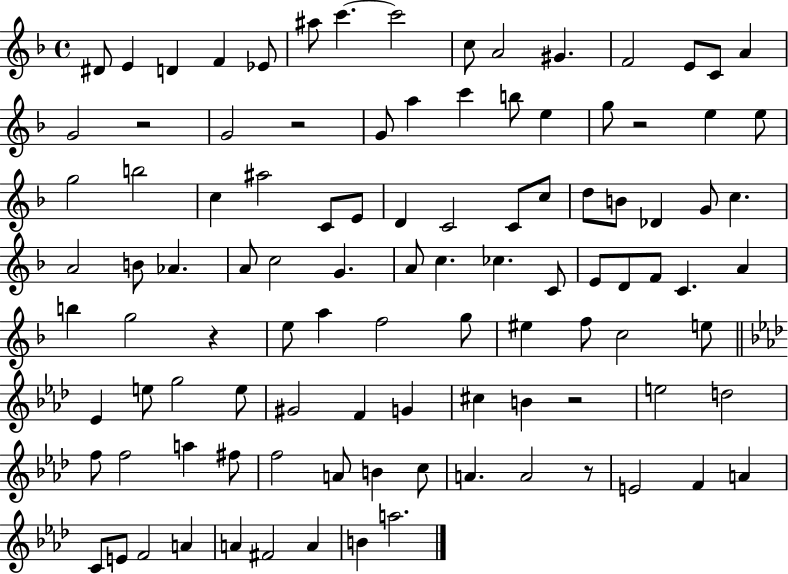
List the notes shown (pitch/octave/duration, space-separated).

D#4/e E4/q D4/q F4/q Eb4/e A#5/e C6/q. C6/h C5/e A4/h G#4/q. F4/h E4/e C4/e A4/q G4/h R/h G4/h R/h G4/e A5/q C6/q B5/e E5/q G5/e R/h E5/q E5/e G5/h B5/h C5/q A#5/h C4/e E4/e D4/q C4/h C4/e C5/e D5/e B4/e Db4/q G4/e C5/q. A4/h B4/e Ab4/q. A4/e C5/h G4/q. A4/e C5/q. Cb5/q. C4/e E4/e D4/e F4/e C4/q. A4/q B5/q G5/h R/q E5/e A5/q F5/h G5/e E#5/q F5/e C5/h E5/e Eb4/q E5/e G5/h E5/e G#4/h F4/q G4/q C#5/q B4/q R/h E5/h D5/h F5/e F5/h A5/q F#5/e F5/h A4/e B4/q C5/e A4/q. A4/h R/e E4/h F4/q A4/q C4/e E4/e F4/h A4/q A4/q F#4/h A4/q B4/q A5/h.